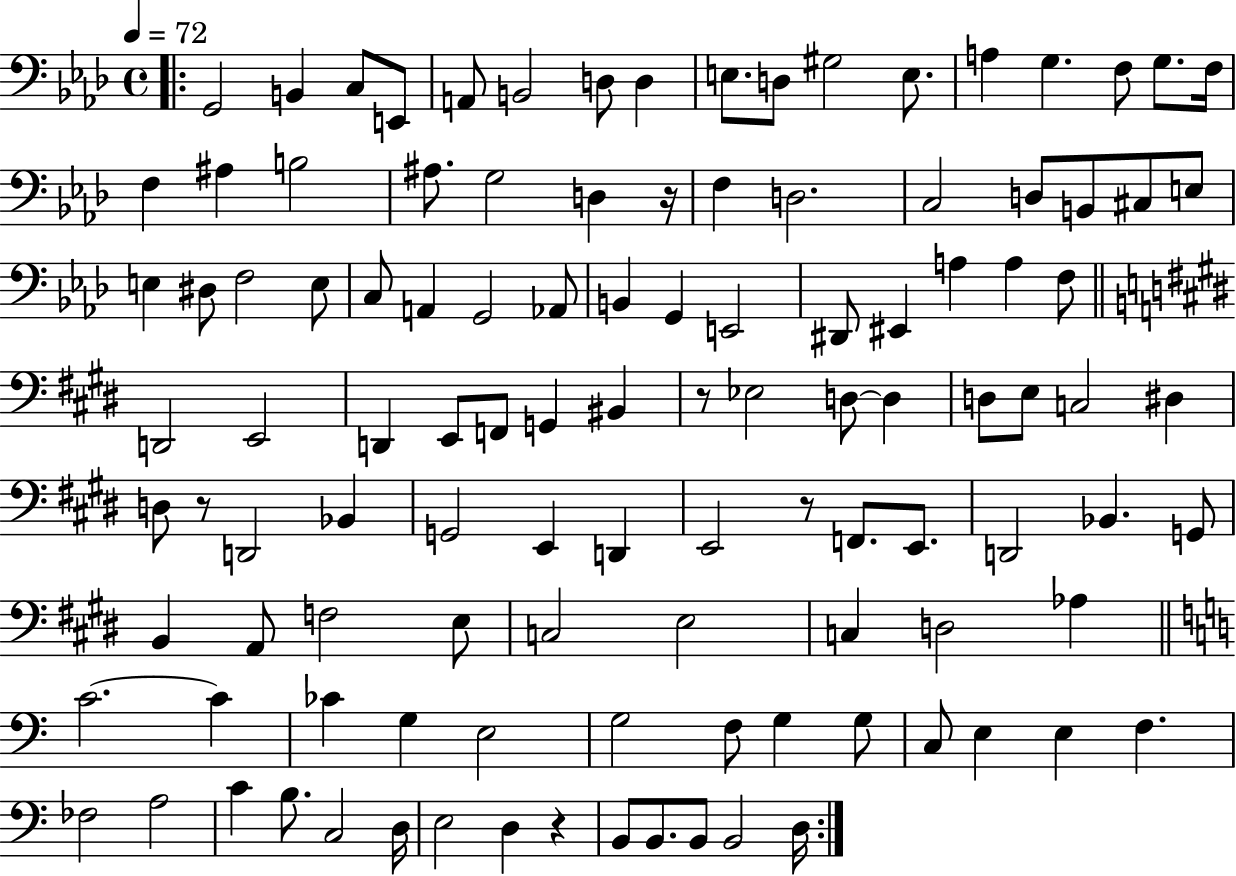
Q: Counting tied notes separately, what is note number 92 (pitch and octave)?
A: E3